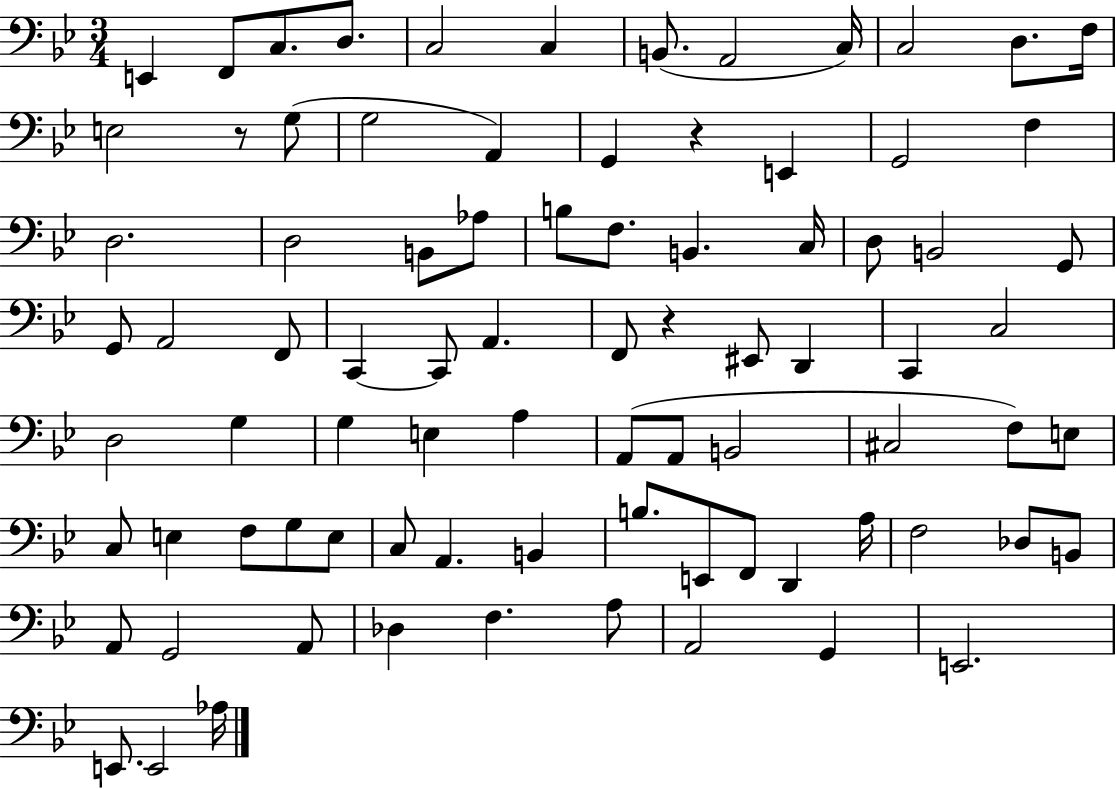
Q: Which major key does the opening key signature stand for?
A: Bb major